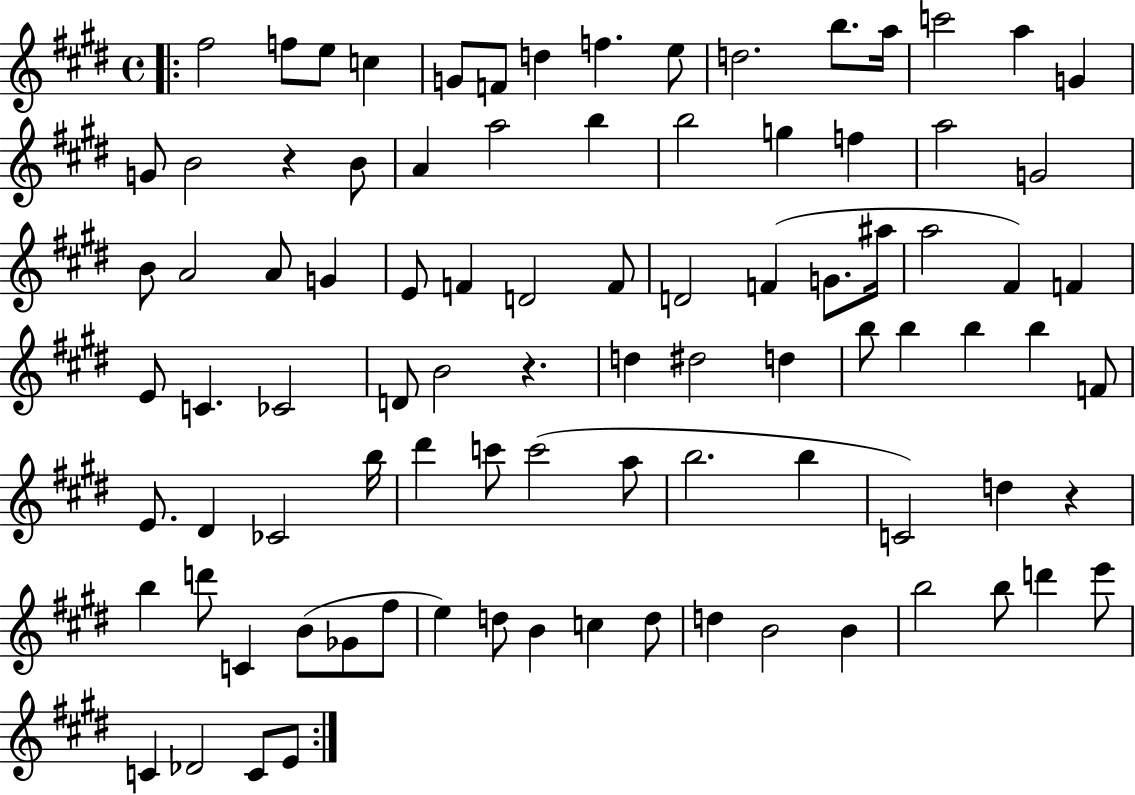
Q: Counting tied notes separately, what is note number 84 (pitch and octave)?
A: E6